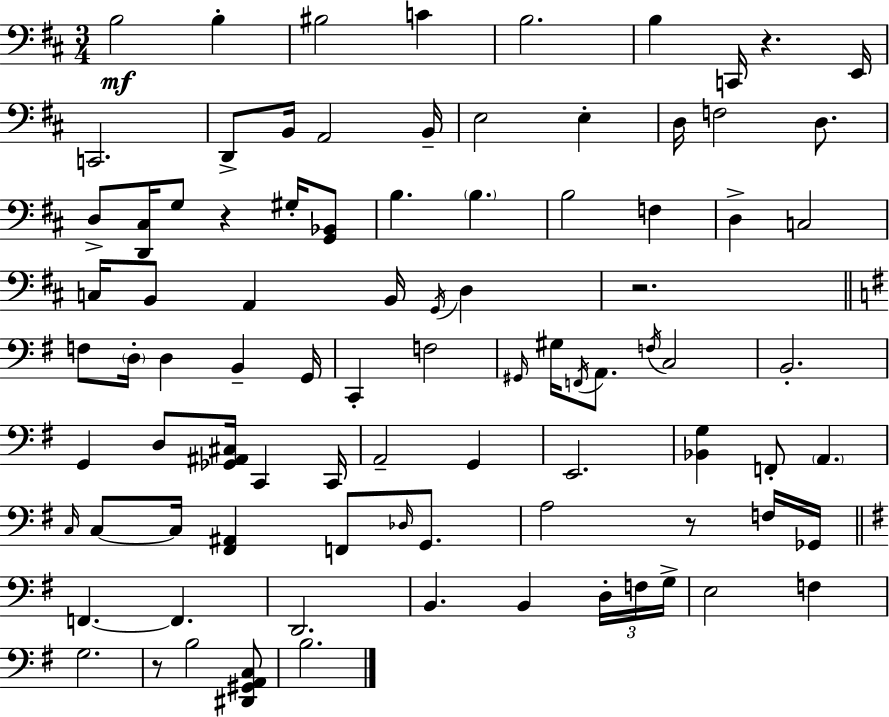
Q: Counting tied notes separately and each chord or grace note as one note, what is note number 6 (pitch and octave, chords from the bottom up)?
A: B3